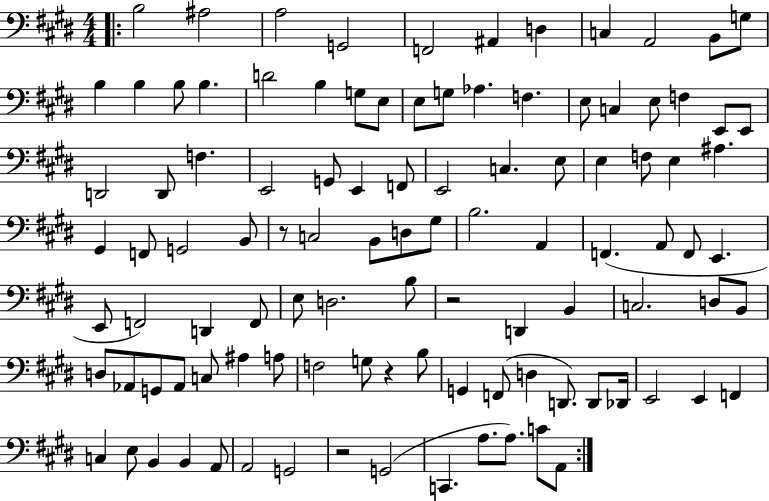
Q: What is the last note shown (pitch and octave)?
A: A2